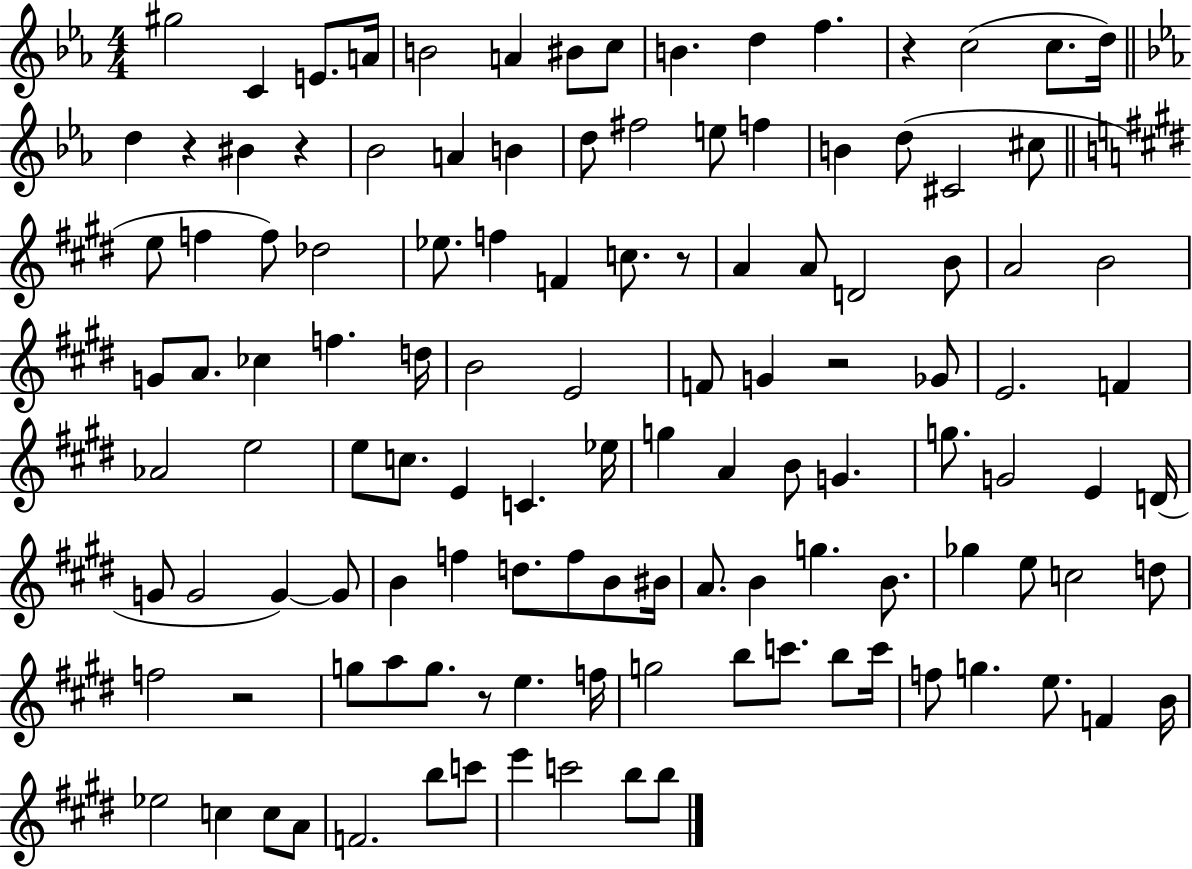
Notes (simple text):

G#5/h C4/q E4/e. A4/s B4/h A4/q B#4/e C5/e B4/q. D5/q F5/q. R/q C5/h C5/e. D5/s D5/q R/q B#4/q R/q Bb4/h A4/q B4/q D5/e F#5/h E5/e F5/q B4/q D5/e C#4/h C#5/e E5/e F5/q F5/e Db5/h Eb5/e. F5/q F4/q C5/e. R/e A4/q A4/e D4/h B4/e A4/h B4/h G4/e A4/e. Cb5/q F5/q. D5/s B4/h E4/h F4/e G4/q R/h Gb4/e E4/h. F4/q Ab4/h E5/h E5/e C5/e. E4/q C4/q. Eb5/s G5/q A4/q B4/e G4/q. G5/e. G4/h E4/q D4/s G4/e G4/h G4/q G4/e B4/q F5/q D5/e. F5/e B4/e B#4/s A4/e. B4/q G5/q. B4/e. Gb5/q E5/e C5/h D5/e F5/h R/h G5/e A5/e G5/e. R/e E5/q. F5/s G5/h B5/e C6/e. B5/e C6/s F5/e G5/q. E5/e. F4/q B4/s Eb5/h C5/q C5/e A4/e F4/h. B5/e C6/e E6/q C6/h B5/e B5/e